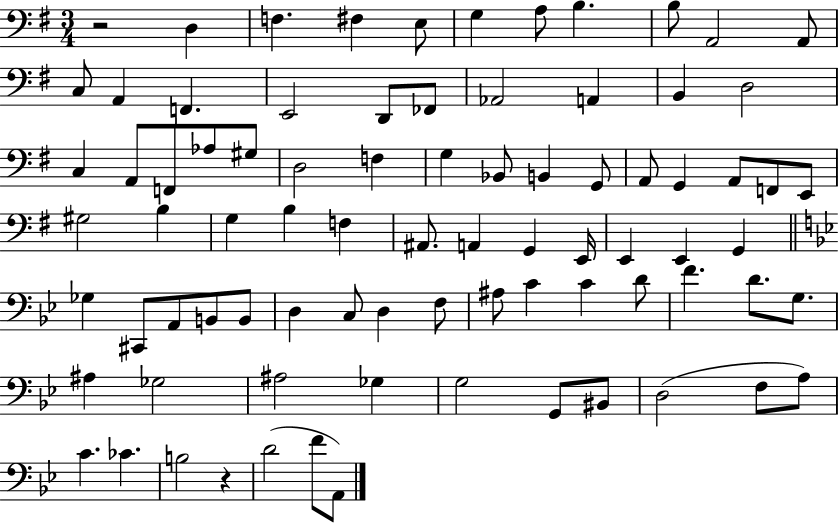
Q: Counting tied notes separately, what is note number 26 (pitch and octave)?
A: D3